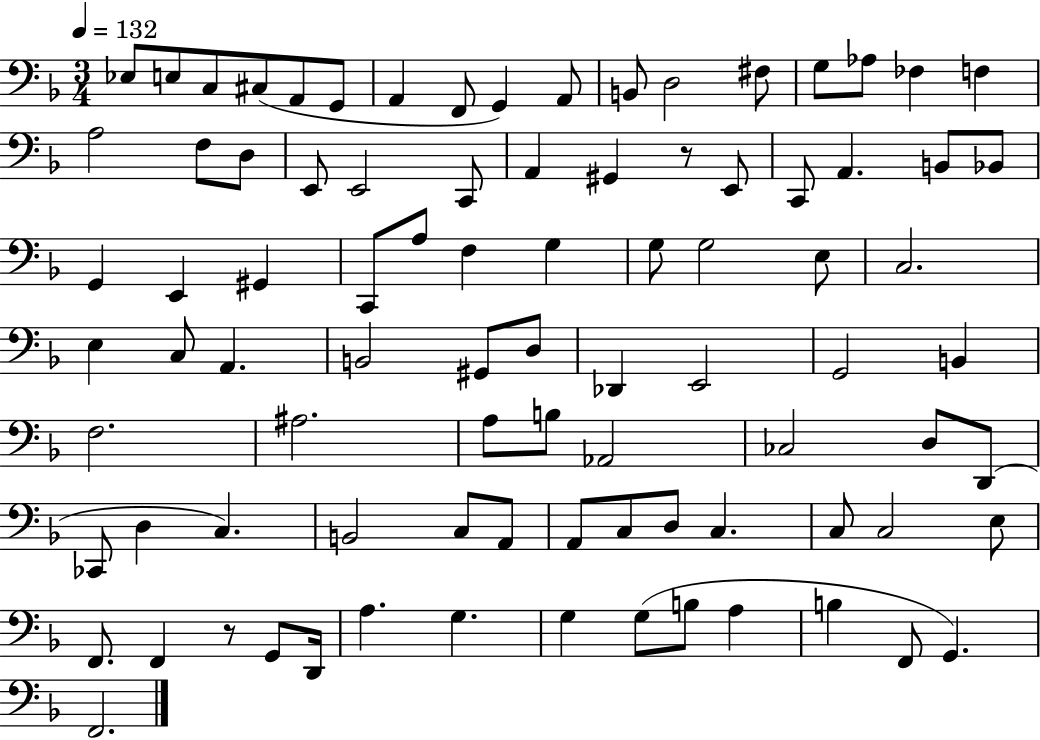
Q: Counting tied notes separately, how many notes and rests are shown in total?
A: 88